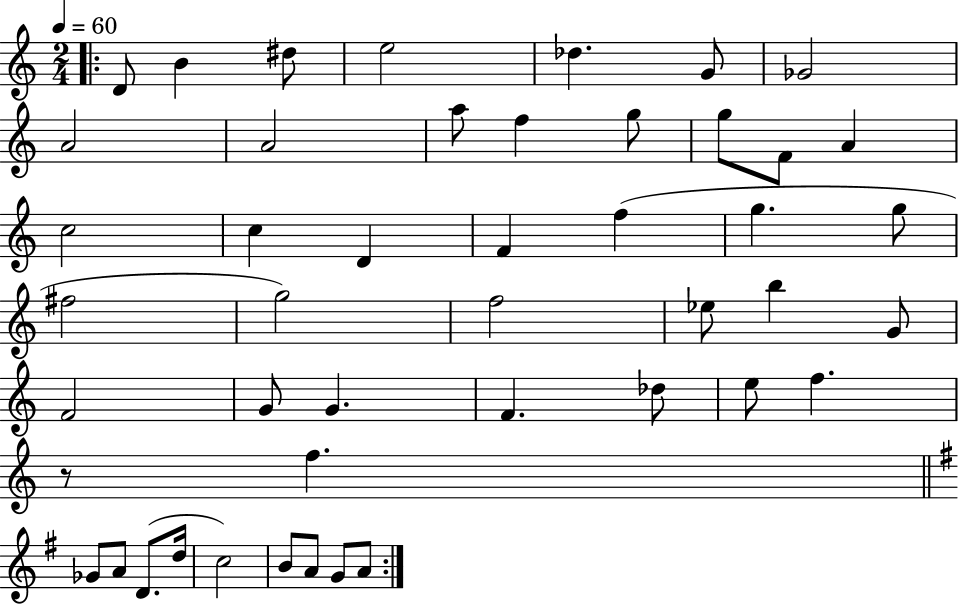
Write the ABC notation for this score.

X:1
T:
M:2/4
L:1/8
Q:1/4=60
K:C
|: D B2 ^d | e4 | _d3 G | _G4 |
A4 | A4 | a f2 g | g F A2 |
c4 | c2 D2 | F2 (f2 | g3 g |
^f4 | g4) | f4 | _e b2 G |
F4 | G G3 | F3 _d | e f3 |
z f3 ||
K:G
_G A (D3/2 d/2 | c4) | B A G A :|